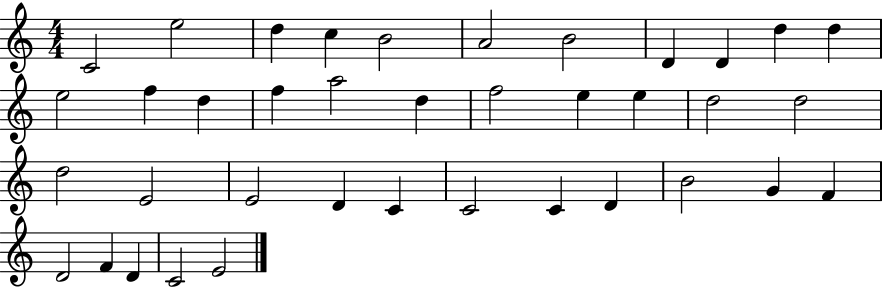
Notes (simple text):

C4/h E5/h D5/q C5/q B4/h A4/h B4/h D4/q D4/q D5/q D5/q E5/h F5/q D5/q F5/q A5/h D5/q F5/h E5/q E5/q D5/h D5/h D5/h E4/h E4/h D4/q C4/q C4/h C4/q D4/q B4/h G4/q F4/q D4/h F4/q D4/q C4/h E4/h